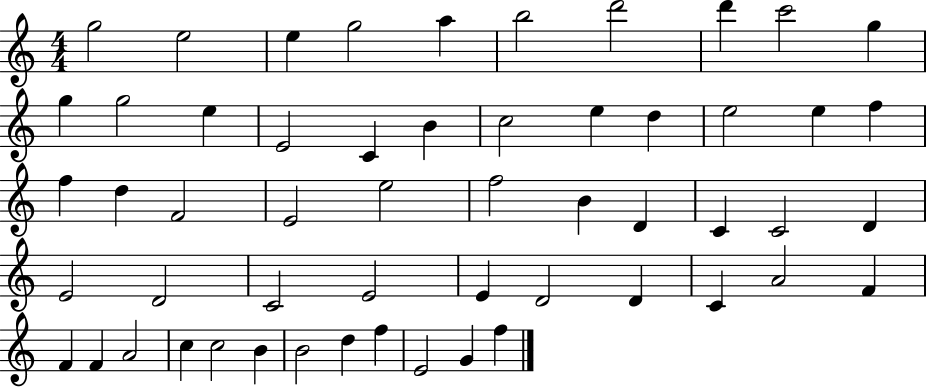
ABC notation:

X:1
T:
M:4/4
L:1/8
K:C
g4 e4 | e2 g4 a2 | b4 d'4 | d'2 c'4 g2 |
g2 g4 e2 | E4 C2 B2 | c4 e2 d2 | e4 e2 f2 |
f2 d2 F4 | E4 e4 | f4 B2 D2 | C2 C4 D2 |
E4 D4 | C4 E4 | E2 D4 D2 | C2 A4 F2 |
F2 F2 A4 | c2 c4 B2 | B4 d2 f2 | E4 G2 f2 |]